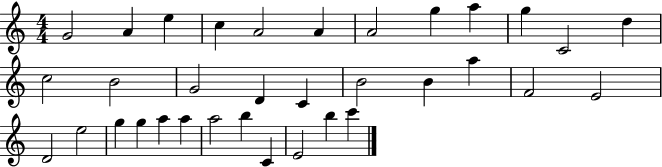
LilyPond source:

{
  \clef treble
  \numericTimeSignature
  \time 4/4
  \key c \major
  g'2 a'4 e''4 | c''4 a'2 a'4 | a'2 g''4 a''4 | g''4 c'2 d''4 | \break c''2 b'2 | g'2 d'4 c'4 | b'2 b'4 a''4 | f'2 e'2 | \break d'2 e''2 | g''4 g''4 a''4 a''4 | a''2 b''4 c'4 | e'2 b''4 c'''4 | \break \bar "|."
}